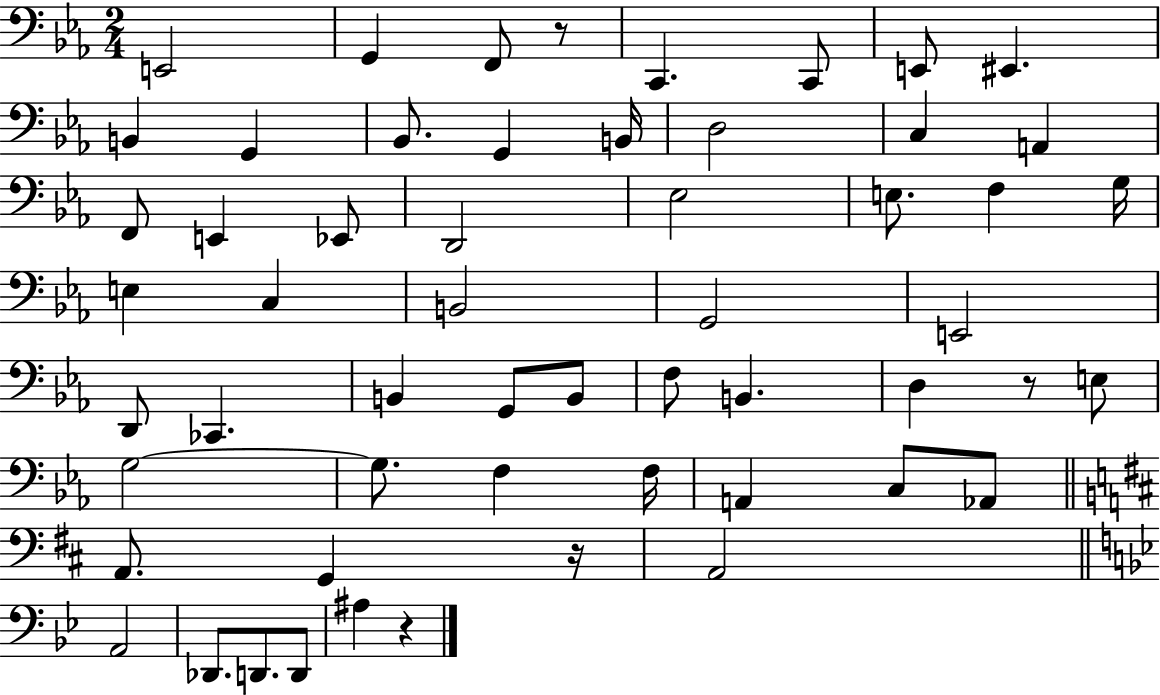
{
  \clef bass
  \numericTimeSignature
  \time 2/4
  \key ees \major
  e,2 | g,4 f,8 r8 | c,4. c,8 | e,8 eis,4. | \break b,4 g,4 | bes,8. g,4 b,16 | d2 | c4 a,4 | \break f,8 e,4 ees,8 | d,2 | ees2 | e8. f4 g16 | \break e4 c4 | b,2 | g,2 | e,2 | \break d,8 ces,4. | b,4 g,8 b,8 | f8 b,4. | d4 r8 e8 | \break g2~ | g8. f4 f16 | a,4 c8 aes,8 | \bar "||" \break \key d \major a,8. g,4 r16 | a,2 | \bar "||" \break \key bes \major a,2 | des,8. d,8. d,8 | ais4 r4 | \bar "|."
}